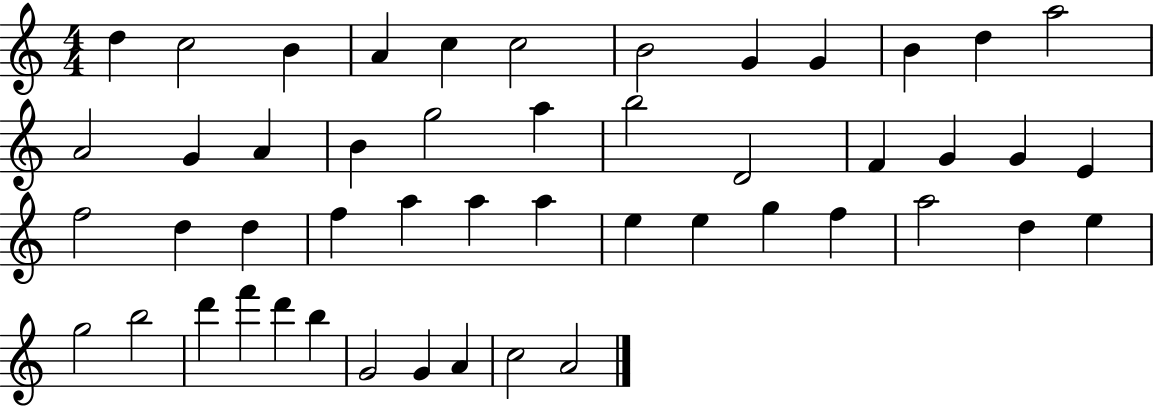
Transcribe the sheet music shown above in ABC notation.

X:1
T:
M:4/4
L:1/8
K:C
d2 c4 B2 | A2 c2 c4 | B4 G2 G2 | B2 d2 a4 |
A4 G2 A2 | B2 g4 a2 | b4 D4 | F2 G2 G2 E2 |
f4 d2 d2 | f2 a2 a2 a2 | e2 e2 g2 f2 | a4 d2 e2 |
g4 b4 | d'2 f'2 d'2 b2 | G4 G2 A2 | c4 A4 |]